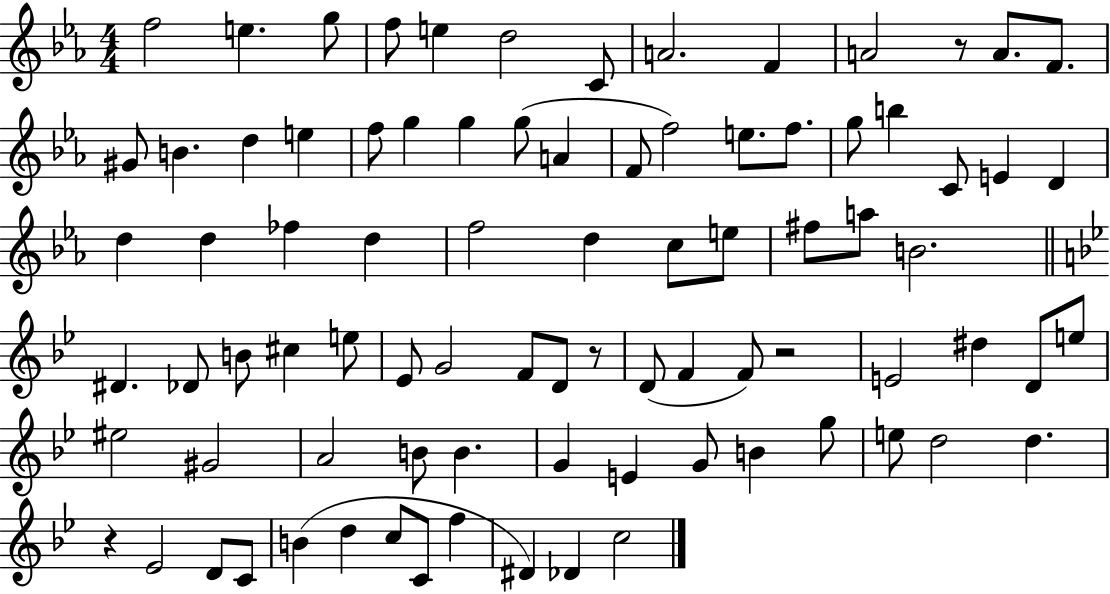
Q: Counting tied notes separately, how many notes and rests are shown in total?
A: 85